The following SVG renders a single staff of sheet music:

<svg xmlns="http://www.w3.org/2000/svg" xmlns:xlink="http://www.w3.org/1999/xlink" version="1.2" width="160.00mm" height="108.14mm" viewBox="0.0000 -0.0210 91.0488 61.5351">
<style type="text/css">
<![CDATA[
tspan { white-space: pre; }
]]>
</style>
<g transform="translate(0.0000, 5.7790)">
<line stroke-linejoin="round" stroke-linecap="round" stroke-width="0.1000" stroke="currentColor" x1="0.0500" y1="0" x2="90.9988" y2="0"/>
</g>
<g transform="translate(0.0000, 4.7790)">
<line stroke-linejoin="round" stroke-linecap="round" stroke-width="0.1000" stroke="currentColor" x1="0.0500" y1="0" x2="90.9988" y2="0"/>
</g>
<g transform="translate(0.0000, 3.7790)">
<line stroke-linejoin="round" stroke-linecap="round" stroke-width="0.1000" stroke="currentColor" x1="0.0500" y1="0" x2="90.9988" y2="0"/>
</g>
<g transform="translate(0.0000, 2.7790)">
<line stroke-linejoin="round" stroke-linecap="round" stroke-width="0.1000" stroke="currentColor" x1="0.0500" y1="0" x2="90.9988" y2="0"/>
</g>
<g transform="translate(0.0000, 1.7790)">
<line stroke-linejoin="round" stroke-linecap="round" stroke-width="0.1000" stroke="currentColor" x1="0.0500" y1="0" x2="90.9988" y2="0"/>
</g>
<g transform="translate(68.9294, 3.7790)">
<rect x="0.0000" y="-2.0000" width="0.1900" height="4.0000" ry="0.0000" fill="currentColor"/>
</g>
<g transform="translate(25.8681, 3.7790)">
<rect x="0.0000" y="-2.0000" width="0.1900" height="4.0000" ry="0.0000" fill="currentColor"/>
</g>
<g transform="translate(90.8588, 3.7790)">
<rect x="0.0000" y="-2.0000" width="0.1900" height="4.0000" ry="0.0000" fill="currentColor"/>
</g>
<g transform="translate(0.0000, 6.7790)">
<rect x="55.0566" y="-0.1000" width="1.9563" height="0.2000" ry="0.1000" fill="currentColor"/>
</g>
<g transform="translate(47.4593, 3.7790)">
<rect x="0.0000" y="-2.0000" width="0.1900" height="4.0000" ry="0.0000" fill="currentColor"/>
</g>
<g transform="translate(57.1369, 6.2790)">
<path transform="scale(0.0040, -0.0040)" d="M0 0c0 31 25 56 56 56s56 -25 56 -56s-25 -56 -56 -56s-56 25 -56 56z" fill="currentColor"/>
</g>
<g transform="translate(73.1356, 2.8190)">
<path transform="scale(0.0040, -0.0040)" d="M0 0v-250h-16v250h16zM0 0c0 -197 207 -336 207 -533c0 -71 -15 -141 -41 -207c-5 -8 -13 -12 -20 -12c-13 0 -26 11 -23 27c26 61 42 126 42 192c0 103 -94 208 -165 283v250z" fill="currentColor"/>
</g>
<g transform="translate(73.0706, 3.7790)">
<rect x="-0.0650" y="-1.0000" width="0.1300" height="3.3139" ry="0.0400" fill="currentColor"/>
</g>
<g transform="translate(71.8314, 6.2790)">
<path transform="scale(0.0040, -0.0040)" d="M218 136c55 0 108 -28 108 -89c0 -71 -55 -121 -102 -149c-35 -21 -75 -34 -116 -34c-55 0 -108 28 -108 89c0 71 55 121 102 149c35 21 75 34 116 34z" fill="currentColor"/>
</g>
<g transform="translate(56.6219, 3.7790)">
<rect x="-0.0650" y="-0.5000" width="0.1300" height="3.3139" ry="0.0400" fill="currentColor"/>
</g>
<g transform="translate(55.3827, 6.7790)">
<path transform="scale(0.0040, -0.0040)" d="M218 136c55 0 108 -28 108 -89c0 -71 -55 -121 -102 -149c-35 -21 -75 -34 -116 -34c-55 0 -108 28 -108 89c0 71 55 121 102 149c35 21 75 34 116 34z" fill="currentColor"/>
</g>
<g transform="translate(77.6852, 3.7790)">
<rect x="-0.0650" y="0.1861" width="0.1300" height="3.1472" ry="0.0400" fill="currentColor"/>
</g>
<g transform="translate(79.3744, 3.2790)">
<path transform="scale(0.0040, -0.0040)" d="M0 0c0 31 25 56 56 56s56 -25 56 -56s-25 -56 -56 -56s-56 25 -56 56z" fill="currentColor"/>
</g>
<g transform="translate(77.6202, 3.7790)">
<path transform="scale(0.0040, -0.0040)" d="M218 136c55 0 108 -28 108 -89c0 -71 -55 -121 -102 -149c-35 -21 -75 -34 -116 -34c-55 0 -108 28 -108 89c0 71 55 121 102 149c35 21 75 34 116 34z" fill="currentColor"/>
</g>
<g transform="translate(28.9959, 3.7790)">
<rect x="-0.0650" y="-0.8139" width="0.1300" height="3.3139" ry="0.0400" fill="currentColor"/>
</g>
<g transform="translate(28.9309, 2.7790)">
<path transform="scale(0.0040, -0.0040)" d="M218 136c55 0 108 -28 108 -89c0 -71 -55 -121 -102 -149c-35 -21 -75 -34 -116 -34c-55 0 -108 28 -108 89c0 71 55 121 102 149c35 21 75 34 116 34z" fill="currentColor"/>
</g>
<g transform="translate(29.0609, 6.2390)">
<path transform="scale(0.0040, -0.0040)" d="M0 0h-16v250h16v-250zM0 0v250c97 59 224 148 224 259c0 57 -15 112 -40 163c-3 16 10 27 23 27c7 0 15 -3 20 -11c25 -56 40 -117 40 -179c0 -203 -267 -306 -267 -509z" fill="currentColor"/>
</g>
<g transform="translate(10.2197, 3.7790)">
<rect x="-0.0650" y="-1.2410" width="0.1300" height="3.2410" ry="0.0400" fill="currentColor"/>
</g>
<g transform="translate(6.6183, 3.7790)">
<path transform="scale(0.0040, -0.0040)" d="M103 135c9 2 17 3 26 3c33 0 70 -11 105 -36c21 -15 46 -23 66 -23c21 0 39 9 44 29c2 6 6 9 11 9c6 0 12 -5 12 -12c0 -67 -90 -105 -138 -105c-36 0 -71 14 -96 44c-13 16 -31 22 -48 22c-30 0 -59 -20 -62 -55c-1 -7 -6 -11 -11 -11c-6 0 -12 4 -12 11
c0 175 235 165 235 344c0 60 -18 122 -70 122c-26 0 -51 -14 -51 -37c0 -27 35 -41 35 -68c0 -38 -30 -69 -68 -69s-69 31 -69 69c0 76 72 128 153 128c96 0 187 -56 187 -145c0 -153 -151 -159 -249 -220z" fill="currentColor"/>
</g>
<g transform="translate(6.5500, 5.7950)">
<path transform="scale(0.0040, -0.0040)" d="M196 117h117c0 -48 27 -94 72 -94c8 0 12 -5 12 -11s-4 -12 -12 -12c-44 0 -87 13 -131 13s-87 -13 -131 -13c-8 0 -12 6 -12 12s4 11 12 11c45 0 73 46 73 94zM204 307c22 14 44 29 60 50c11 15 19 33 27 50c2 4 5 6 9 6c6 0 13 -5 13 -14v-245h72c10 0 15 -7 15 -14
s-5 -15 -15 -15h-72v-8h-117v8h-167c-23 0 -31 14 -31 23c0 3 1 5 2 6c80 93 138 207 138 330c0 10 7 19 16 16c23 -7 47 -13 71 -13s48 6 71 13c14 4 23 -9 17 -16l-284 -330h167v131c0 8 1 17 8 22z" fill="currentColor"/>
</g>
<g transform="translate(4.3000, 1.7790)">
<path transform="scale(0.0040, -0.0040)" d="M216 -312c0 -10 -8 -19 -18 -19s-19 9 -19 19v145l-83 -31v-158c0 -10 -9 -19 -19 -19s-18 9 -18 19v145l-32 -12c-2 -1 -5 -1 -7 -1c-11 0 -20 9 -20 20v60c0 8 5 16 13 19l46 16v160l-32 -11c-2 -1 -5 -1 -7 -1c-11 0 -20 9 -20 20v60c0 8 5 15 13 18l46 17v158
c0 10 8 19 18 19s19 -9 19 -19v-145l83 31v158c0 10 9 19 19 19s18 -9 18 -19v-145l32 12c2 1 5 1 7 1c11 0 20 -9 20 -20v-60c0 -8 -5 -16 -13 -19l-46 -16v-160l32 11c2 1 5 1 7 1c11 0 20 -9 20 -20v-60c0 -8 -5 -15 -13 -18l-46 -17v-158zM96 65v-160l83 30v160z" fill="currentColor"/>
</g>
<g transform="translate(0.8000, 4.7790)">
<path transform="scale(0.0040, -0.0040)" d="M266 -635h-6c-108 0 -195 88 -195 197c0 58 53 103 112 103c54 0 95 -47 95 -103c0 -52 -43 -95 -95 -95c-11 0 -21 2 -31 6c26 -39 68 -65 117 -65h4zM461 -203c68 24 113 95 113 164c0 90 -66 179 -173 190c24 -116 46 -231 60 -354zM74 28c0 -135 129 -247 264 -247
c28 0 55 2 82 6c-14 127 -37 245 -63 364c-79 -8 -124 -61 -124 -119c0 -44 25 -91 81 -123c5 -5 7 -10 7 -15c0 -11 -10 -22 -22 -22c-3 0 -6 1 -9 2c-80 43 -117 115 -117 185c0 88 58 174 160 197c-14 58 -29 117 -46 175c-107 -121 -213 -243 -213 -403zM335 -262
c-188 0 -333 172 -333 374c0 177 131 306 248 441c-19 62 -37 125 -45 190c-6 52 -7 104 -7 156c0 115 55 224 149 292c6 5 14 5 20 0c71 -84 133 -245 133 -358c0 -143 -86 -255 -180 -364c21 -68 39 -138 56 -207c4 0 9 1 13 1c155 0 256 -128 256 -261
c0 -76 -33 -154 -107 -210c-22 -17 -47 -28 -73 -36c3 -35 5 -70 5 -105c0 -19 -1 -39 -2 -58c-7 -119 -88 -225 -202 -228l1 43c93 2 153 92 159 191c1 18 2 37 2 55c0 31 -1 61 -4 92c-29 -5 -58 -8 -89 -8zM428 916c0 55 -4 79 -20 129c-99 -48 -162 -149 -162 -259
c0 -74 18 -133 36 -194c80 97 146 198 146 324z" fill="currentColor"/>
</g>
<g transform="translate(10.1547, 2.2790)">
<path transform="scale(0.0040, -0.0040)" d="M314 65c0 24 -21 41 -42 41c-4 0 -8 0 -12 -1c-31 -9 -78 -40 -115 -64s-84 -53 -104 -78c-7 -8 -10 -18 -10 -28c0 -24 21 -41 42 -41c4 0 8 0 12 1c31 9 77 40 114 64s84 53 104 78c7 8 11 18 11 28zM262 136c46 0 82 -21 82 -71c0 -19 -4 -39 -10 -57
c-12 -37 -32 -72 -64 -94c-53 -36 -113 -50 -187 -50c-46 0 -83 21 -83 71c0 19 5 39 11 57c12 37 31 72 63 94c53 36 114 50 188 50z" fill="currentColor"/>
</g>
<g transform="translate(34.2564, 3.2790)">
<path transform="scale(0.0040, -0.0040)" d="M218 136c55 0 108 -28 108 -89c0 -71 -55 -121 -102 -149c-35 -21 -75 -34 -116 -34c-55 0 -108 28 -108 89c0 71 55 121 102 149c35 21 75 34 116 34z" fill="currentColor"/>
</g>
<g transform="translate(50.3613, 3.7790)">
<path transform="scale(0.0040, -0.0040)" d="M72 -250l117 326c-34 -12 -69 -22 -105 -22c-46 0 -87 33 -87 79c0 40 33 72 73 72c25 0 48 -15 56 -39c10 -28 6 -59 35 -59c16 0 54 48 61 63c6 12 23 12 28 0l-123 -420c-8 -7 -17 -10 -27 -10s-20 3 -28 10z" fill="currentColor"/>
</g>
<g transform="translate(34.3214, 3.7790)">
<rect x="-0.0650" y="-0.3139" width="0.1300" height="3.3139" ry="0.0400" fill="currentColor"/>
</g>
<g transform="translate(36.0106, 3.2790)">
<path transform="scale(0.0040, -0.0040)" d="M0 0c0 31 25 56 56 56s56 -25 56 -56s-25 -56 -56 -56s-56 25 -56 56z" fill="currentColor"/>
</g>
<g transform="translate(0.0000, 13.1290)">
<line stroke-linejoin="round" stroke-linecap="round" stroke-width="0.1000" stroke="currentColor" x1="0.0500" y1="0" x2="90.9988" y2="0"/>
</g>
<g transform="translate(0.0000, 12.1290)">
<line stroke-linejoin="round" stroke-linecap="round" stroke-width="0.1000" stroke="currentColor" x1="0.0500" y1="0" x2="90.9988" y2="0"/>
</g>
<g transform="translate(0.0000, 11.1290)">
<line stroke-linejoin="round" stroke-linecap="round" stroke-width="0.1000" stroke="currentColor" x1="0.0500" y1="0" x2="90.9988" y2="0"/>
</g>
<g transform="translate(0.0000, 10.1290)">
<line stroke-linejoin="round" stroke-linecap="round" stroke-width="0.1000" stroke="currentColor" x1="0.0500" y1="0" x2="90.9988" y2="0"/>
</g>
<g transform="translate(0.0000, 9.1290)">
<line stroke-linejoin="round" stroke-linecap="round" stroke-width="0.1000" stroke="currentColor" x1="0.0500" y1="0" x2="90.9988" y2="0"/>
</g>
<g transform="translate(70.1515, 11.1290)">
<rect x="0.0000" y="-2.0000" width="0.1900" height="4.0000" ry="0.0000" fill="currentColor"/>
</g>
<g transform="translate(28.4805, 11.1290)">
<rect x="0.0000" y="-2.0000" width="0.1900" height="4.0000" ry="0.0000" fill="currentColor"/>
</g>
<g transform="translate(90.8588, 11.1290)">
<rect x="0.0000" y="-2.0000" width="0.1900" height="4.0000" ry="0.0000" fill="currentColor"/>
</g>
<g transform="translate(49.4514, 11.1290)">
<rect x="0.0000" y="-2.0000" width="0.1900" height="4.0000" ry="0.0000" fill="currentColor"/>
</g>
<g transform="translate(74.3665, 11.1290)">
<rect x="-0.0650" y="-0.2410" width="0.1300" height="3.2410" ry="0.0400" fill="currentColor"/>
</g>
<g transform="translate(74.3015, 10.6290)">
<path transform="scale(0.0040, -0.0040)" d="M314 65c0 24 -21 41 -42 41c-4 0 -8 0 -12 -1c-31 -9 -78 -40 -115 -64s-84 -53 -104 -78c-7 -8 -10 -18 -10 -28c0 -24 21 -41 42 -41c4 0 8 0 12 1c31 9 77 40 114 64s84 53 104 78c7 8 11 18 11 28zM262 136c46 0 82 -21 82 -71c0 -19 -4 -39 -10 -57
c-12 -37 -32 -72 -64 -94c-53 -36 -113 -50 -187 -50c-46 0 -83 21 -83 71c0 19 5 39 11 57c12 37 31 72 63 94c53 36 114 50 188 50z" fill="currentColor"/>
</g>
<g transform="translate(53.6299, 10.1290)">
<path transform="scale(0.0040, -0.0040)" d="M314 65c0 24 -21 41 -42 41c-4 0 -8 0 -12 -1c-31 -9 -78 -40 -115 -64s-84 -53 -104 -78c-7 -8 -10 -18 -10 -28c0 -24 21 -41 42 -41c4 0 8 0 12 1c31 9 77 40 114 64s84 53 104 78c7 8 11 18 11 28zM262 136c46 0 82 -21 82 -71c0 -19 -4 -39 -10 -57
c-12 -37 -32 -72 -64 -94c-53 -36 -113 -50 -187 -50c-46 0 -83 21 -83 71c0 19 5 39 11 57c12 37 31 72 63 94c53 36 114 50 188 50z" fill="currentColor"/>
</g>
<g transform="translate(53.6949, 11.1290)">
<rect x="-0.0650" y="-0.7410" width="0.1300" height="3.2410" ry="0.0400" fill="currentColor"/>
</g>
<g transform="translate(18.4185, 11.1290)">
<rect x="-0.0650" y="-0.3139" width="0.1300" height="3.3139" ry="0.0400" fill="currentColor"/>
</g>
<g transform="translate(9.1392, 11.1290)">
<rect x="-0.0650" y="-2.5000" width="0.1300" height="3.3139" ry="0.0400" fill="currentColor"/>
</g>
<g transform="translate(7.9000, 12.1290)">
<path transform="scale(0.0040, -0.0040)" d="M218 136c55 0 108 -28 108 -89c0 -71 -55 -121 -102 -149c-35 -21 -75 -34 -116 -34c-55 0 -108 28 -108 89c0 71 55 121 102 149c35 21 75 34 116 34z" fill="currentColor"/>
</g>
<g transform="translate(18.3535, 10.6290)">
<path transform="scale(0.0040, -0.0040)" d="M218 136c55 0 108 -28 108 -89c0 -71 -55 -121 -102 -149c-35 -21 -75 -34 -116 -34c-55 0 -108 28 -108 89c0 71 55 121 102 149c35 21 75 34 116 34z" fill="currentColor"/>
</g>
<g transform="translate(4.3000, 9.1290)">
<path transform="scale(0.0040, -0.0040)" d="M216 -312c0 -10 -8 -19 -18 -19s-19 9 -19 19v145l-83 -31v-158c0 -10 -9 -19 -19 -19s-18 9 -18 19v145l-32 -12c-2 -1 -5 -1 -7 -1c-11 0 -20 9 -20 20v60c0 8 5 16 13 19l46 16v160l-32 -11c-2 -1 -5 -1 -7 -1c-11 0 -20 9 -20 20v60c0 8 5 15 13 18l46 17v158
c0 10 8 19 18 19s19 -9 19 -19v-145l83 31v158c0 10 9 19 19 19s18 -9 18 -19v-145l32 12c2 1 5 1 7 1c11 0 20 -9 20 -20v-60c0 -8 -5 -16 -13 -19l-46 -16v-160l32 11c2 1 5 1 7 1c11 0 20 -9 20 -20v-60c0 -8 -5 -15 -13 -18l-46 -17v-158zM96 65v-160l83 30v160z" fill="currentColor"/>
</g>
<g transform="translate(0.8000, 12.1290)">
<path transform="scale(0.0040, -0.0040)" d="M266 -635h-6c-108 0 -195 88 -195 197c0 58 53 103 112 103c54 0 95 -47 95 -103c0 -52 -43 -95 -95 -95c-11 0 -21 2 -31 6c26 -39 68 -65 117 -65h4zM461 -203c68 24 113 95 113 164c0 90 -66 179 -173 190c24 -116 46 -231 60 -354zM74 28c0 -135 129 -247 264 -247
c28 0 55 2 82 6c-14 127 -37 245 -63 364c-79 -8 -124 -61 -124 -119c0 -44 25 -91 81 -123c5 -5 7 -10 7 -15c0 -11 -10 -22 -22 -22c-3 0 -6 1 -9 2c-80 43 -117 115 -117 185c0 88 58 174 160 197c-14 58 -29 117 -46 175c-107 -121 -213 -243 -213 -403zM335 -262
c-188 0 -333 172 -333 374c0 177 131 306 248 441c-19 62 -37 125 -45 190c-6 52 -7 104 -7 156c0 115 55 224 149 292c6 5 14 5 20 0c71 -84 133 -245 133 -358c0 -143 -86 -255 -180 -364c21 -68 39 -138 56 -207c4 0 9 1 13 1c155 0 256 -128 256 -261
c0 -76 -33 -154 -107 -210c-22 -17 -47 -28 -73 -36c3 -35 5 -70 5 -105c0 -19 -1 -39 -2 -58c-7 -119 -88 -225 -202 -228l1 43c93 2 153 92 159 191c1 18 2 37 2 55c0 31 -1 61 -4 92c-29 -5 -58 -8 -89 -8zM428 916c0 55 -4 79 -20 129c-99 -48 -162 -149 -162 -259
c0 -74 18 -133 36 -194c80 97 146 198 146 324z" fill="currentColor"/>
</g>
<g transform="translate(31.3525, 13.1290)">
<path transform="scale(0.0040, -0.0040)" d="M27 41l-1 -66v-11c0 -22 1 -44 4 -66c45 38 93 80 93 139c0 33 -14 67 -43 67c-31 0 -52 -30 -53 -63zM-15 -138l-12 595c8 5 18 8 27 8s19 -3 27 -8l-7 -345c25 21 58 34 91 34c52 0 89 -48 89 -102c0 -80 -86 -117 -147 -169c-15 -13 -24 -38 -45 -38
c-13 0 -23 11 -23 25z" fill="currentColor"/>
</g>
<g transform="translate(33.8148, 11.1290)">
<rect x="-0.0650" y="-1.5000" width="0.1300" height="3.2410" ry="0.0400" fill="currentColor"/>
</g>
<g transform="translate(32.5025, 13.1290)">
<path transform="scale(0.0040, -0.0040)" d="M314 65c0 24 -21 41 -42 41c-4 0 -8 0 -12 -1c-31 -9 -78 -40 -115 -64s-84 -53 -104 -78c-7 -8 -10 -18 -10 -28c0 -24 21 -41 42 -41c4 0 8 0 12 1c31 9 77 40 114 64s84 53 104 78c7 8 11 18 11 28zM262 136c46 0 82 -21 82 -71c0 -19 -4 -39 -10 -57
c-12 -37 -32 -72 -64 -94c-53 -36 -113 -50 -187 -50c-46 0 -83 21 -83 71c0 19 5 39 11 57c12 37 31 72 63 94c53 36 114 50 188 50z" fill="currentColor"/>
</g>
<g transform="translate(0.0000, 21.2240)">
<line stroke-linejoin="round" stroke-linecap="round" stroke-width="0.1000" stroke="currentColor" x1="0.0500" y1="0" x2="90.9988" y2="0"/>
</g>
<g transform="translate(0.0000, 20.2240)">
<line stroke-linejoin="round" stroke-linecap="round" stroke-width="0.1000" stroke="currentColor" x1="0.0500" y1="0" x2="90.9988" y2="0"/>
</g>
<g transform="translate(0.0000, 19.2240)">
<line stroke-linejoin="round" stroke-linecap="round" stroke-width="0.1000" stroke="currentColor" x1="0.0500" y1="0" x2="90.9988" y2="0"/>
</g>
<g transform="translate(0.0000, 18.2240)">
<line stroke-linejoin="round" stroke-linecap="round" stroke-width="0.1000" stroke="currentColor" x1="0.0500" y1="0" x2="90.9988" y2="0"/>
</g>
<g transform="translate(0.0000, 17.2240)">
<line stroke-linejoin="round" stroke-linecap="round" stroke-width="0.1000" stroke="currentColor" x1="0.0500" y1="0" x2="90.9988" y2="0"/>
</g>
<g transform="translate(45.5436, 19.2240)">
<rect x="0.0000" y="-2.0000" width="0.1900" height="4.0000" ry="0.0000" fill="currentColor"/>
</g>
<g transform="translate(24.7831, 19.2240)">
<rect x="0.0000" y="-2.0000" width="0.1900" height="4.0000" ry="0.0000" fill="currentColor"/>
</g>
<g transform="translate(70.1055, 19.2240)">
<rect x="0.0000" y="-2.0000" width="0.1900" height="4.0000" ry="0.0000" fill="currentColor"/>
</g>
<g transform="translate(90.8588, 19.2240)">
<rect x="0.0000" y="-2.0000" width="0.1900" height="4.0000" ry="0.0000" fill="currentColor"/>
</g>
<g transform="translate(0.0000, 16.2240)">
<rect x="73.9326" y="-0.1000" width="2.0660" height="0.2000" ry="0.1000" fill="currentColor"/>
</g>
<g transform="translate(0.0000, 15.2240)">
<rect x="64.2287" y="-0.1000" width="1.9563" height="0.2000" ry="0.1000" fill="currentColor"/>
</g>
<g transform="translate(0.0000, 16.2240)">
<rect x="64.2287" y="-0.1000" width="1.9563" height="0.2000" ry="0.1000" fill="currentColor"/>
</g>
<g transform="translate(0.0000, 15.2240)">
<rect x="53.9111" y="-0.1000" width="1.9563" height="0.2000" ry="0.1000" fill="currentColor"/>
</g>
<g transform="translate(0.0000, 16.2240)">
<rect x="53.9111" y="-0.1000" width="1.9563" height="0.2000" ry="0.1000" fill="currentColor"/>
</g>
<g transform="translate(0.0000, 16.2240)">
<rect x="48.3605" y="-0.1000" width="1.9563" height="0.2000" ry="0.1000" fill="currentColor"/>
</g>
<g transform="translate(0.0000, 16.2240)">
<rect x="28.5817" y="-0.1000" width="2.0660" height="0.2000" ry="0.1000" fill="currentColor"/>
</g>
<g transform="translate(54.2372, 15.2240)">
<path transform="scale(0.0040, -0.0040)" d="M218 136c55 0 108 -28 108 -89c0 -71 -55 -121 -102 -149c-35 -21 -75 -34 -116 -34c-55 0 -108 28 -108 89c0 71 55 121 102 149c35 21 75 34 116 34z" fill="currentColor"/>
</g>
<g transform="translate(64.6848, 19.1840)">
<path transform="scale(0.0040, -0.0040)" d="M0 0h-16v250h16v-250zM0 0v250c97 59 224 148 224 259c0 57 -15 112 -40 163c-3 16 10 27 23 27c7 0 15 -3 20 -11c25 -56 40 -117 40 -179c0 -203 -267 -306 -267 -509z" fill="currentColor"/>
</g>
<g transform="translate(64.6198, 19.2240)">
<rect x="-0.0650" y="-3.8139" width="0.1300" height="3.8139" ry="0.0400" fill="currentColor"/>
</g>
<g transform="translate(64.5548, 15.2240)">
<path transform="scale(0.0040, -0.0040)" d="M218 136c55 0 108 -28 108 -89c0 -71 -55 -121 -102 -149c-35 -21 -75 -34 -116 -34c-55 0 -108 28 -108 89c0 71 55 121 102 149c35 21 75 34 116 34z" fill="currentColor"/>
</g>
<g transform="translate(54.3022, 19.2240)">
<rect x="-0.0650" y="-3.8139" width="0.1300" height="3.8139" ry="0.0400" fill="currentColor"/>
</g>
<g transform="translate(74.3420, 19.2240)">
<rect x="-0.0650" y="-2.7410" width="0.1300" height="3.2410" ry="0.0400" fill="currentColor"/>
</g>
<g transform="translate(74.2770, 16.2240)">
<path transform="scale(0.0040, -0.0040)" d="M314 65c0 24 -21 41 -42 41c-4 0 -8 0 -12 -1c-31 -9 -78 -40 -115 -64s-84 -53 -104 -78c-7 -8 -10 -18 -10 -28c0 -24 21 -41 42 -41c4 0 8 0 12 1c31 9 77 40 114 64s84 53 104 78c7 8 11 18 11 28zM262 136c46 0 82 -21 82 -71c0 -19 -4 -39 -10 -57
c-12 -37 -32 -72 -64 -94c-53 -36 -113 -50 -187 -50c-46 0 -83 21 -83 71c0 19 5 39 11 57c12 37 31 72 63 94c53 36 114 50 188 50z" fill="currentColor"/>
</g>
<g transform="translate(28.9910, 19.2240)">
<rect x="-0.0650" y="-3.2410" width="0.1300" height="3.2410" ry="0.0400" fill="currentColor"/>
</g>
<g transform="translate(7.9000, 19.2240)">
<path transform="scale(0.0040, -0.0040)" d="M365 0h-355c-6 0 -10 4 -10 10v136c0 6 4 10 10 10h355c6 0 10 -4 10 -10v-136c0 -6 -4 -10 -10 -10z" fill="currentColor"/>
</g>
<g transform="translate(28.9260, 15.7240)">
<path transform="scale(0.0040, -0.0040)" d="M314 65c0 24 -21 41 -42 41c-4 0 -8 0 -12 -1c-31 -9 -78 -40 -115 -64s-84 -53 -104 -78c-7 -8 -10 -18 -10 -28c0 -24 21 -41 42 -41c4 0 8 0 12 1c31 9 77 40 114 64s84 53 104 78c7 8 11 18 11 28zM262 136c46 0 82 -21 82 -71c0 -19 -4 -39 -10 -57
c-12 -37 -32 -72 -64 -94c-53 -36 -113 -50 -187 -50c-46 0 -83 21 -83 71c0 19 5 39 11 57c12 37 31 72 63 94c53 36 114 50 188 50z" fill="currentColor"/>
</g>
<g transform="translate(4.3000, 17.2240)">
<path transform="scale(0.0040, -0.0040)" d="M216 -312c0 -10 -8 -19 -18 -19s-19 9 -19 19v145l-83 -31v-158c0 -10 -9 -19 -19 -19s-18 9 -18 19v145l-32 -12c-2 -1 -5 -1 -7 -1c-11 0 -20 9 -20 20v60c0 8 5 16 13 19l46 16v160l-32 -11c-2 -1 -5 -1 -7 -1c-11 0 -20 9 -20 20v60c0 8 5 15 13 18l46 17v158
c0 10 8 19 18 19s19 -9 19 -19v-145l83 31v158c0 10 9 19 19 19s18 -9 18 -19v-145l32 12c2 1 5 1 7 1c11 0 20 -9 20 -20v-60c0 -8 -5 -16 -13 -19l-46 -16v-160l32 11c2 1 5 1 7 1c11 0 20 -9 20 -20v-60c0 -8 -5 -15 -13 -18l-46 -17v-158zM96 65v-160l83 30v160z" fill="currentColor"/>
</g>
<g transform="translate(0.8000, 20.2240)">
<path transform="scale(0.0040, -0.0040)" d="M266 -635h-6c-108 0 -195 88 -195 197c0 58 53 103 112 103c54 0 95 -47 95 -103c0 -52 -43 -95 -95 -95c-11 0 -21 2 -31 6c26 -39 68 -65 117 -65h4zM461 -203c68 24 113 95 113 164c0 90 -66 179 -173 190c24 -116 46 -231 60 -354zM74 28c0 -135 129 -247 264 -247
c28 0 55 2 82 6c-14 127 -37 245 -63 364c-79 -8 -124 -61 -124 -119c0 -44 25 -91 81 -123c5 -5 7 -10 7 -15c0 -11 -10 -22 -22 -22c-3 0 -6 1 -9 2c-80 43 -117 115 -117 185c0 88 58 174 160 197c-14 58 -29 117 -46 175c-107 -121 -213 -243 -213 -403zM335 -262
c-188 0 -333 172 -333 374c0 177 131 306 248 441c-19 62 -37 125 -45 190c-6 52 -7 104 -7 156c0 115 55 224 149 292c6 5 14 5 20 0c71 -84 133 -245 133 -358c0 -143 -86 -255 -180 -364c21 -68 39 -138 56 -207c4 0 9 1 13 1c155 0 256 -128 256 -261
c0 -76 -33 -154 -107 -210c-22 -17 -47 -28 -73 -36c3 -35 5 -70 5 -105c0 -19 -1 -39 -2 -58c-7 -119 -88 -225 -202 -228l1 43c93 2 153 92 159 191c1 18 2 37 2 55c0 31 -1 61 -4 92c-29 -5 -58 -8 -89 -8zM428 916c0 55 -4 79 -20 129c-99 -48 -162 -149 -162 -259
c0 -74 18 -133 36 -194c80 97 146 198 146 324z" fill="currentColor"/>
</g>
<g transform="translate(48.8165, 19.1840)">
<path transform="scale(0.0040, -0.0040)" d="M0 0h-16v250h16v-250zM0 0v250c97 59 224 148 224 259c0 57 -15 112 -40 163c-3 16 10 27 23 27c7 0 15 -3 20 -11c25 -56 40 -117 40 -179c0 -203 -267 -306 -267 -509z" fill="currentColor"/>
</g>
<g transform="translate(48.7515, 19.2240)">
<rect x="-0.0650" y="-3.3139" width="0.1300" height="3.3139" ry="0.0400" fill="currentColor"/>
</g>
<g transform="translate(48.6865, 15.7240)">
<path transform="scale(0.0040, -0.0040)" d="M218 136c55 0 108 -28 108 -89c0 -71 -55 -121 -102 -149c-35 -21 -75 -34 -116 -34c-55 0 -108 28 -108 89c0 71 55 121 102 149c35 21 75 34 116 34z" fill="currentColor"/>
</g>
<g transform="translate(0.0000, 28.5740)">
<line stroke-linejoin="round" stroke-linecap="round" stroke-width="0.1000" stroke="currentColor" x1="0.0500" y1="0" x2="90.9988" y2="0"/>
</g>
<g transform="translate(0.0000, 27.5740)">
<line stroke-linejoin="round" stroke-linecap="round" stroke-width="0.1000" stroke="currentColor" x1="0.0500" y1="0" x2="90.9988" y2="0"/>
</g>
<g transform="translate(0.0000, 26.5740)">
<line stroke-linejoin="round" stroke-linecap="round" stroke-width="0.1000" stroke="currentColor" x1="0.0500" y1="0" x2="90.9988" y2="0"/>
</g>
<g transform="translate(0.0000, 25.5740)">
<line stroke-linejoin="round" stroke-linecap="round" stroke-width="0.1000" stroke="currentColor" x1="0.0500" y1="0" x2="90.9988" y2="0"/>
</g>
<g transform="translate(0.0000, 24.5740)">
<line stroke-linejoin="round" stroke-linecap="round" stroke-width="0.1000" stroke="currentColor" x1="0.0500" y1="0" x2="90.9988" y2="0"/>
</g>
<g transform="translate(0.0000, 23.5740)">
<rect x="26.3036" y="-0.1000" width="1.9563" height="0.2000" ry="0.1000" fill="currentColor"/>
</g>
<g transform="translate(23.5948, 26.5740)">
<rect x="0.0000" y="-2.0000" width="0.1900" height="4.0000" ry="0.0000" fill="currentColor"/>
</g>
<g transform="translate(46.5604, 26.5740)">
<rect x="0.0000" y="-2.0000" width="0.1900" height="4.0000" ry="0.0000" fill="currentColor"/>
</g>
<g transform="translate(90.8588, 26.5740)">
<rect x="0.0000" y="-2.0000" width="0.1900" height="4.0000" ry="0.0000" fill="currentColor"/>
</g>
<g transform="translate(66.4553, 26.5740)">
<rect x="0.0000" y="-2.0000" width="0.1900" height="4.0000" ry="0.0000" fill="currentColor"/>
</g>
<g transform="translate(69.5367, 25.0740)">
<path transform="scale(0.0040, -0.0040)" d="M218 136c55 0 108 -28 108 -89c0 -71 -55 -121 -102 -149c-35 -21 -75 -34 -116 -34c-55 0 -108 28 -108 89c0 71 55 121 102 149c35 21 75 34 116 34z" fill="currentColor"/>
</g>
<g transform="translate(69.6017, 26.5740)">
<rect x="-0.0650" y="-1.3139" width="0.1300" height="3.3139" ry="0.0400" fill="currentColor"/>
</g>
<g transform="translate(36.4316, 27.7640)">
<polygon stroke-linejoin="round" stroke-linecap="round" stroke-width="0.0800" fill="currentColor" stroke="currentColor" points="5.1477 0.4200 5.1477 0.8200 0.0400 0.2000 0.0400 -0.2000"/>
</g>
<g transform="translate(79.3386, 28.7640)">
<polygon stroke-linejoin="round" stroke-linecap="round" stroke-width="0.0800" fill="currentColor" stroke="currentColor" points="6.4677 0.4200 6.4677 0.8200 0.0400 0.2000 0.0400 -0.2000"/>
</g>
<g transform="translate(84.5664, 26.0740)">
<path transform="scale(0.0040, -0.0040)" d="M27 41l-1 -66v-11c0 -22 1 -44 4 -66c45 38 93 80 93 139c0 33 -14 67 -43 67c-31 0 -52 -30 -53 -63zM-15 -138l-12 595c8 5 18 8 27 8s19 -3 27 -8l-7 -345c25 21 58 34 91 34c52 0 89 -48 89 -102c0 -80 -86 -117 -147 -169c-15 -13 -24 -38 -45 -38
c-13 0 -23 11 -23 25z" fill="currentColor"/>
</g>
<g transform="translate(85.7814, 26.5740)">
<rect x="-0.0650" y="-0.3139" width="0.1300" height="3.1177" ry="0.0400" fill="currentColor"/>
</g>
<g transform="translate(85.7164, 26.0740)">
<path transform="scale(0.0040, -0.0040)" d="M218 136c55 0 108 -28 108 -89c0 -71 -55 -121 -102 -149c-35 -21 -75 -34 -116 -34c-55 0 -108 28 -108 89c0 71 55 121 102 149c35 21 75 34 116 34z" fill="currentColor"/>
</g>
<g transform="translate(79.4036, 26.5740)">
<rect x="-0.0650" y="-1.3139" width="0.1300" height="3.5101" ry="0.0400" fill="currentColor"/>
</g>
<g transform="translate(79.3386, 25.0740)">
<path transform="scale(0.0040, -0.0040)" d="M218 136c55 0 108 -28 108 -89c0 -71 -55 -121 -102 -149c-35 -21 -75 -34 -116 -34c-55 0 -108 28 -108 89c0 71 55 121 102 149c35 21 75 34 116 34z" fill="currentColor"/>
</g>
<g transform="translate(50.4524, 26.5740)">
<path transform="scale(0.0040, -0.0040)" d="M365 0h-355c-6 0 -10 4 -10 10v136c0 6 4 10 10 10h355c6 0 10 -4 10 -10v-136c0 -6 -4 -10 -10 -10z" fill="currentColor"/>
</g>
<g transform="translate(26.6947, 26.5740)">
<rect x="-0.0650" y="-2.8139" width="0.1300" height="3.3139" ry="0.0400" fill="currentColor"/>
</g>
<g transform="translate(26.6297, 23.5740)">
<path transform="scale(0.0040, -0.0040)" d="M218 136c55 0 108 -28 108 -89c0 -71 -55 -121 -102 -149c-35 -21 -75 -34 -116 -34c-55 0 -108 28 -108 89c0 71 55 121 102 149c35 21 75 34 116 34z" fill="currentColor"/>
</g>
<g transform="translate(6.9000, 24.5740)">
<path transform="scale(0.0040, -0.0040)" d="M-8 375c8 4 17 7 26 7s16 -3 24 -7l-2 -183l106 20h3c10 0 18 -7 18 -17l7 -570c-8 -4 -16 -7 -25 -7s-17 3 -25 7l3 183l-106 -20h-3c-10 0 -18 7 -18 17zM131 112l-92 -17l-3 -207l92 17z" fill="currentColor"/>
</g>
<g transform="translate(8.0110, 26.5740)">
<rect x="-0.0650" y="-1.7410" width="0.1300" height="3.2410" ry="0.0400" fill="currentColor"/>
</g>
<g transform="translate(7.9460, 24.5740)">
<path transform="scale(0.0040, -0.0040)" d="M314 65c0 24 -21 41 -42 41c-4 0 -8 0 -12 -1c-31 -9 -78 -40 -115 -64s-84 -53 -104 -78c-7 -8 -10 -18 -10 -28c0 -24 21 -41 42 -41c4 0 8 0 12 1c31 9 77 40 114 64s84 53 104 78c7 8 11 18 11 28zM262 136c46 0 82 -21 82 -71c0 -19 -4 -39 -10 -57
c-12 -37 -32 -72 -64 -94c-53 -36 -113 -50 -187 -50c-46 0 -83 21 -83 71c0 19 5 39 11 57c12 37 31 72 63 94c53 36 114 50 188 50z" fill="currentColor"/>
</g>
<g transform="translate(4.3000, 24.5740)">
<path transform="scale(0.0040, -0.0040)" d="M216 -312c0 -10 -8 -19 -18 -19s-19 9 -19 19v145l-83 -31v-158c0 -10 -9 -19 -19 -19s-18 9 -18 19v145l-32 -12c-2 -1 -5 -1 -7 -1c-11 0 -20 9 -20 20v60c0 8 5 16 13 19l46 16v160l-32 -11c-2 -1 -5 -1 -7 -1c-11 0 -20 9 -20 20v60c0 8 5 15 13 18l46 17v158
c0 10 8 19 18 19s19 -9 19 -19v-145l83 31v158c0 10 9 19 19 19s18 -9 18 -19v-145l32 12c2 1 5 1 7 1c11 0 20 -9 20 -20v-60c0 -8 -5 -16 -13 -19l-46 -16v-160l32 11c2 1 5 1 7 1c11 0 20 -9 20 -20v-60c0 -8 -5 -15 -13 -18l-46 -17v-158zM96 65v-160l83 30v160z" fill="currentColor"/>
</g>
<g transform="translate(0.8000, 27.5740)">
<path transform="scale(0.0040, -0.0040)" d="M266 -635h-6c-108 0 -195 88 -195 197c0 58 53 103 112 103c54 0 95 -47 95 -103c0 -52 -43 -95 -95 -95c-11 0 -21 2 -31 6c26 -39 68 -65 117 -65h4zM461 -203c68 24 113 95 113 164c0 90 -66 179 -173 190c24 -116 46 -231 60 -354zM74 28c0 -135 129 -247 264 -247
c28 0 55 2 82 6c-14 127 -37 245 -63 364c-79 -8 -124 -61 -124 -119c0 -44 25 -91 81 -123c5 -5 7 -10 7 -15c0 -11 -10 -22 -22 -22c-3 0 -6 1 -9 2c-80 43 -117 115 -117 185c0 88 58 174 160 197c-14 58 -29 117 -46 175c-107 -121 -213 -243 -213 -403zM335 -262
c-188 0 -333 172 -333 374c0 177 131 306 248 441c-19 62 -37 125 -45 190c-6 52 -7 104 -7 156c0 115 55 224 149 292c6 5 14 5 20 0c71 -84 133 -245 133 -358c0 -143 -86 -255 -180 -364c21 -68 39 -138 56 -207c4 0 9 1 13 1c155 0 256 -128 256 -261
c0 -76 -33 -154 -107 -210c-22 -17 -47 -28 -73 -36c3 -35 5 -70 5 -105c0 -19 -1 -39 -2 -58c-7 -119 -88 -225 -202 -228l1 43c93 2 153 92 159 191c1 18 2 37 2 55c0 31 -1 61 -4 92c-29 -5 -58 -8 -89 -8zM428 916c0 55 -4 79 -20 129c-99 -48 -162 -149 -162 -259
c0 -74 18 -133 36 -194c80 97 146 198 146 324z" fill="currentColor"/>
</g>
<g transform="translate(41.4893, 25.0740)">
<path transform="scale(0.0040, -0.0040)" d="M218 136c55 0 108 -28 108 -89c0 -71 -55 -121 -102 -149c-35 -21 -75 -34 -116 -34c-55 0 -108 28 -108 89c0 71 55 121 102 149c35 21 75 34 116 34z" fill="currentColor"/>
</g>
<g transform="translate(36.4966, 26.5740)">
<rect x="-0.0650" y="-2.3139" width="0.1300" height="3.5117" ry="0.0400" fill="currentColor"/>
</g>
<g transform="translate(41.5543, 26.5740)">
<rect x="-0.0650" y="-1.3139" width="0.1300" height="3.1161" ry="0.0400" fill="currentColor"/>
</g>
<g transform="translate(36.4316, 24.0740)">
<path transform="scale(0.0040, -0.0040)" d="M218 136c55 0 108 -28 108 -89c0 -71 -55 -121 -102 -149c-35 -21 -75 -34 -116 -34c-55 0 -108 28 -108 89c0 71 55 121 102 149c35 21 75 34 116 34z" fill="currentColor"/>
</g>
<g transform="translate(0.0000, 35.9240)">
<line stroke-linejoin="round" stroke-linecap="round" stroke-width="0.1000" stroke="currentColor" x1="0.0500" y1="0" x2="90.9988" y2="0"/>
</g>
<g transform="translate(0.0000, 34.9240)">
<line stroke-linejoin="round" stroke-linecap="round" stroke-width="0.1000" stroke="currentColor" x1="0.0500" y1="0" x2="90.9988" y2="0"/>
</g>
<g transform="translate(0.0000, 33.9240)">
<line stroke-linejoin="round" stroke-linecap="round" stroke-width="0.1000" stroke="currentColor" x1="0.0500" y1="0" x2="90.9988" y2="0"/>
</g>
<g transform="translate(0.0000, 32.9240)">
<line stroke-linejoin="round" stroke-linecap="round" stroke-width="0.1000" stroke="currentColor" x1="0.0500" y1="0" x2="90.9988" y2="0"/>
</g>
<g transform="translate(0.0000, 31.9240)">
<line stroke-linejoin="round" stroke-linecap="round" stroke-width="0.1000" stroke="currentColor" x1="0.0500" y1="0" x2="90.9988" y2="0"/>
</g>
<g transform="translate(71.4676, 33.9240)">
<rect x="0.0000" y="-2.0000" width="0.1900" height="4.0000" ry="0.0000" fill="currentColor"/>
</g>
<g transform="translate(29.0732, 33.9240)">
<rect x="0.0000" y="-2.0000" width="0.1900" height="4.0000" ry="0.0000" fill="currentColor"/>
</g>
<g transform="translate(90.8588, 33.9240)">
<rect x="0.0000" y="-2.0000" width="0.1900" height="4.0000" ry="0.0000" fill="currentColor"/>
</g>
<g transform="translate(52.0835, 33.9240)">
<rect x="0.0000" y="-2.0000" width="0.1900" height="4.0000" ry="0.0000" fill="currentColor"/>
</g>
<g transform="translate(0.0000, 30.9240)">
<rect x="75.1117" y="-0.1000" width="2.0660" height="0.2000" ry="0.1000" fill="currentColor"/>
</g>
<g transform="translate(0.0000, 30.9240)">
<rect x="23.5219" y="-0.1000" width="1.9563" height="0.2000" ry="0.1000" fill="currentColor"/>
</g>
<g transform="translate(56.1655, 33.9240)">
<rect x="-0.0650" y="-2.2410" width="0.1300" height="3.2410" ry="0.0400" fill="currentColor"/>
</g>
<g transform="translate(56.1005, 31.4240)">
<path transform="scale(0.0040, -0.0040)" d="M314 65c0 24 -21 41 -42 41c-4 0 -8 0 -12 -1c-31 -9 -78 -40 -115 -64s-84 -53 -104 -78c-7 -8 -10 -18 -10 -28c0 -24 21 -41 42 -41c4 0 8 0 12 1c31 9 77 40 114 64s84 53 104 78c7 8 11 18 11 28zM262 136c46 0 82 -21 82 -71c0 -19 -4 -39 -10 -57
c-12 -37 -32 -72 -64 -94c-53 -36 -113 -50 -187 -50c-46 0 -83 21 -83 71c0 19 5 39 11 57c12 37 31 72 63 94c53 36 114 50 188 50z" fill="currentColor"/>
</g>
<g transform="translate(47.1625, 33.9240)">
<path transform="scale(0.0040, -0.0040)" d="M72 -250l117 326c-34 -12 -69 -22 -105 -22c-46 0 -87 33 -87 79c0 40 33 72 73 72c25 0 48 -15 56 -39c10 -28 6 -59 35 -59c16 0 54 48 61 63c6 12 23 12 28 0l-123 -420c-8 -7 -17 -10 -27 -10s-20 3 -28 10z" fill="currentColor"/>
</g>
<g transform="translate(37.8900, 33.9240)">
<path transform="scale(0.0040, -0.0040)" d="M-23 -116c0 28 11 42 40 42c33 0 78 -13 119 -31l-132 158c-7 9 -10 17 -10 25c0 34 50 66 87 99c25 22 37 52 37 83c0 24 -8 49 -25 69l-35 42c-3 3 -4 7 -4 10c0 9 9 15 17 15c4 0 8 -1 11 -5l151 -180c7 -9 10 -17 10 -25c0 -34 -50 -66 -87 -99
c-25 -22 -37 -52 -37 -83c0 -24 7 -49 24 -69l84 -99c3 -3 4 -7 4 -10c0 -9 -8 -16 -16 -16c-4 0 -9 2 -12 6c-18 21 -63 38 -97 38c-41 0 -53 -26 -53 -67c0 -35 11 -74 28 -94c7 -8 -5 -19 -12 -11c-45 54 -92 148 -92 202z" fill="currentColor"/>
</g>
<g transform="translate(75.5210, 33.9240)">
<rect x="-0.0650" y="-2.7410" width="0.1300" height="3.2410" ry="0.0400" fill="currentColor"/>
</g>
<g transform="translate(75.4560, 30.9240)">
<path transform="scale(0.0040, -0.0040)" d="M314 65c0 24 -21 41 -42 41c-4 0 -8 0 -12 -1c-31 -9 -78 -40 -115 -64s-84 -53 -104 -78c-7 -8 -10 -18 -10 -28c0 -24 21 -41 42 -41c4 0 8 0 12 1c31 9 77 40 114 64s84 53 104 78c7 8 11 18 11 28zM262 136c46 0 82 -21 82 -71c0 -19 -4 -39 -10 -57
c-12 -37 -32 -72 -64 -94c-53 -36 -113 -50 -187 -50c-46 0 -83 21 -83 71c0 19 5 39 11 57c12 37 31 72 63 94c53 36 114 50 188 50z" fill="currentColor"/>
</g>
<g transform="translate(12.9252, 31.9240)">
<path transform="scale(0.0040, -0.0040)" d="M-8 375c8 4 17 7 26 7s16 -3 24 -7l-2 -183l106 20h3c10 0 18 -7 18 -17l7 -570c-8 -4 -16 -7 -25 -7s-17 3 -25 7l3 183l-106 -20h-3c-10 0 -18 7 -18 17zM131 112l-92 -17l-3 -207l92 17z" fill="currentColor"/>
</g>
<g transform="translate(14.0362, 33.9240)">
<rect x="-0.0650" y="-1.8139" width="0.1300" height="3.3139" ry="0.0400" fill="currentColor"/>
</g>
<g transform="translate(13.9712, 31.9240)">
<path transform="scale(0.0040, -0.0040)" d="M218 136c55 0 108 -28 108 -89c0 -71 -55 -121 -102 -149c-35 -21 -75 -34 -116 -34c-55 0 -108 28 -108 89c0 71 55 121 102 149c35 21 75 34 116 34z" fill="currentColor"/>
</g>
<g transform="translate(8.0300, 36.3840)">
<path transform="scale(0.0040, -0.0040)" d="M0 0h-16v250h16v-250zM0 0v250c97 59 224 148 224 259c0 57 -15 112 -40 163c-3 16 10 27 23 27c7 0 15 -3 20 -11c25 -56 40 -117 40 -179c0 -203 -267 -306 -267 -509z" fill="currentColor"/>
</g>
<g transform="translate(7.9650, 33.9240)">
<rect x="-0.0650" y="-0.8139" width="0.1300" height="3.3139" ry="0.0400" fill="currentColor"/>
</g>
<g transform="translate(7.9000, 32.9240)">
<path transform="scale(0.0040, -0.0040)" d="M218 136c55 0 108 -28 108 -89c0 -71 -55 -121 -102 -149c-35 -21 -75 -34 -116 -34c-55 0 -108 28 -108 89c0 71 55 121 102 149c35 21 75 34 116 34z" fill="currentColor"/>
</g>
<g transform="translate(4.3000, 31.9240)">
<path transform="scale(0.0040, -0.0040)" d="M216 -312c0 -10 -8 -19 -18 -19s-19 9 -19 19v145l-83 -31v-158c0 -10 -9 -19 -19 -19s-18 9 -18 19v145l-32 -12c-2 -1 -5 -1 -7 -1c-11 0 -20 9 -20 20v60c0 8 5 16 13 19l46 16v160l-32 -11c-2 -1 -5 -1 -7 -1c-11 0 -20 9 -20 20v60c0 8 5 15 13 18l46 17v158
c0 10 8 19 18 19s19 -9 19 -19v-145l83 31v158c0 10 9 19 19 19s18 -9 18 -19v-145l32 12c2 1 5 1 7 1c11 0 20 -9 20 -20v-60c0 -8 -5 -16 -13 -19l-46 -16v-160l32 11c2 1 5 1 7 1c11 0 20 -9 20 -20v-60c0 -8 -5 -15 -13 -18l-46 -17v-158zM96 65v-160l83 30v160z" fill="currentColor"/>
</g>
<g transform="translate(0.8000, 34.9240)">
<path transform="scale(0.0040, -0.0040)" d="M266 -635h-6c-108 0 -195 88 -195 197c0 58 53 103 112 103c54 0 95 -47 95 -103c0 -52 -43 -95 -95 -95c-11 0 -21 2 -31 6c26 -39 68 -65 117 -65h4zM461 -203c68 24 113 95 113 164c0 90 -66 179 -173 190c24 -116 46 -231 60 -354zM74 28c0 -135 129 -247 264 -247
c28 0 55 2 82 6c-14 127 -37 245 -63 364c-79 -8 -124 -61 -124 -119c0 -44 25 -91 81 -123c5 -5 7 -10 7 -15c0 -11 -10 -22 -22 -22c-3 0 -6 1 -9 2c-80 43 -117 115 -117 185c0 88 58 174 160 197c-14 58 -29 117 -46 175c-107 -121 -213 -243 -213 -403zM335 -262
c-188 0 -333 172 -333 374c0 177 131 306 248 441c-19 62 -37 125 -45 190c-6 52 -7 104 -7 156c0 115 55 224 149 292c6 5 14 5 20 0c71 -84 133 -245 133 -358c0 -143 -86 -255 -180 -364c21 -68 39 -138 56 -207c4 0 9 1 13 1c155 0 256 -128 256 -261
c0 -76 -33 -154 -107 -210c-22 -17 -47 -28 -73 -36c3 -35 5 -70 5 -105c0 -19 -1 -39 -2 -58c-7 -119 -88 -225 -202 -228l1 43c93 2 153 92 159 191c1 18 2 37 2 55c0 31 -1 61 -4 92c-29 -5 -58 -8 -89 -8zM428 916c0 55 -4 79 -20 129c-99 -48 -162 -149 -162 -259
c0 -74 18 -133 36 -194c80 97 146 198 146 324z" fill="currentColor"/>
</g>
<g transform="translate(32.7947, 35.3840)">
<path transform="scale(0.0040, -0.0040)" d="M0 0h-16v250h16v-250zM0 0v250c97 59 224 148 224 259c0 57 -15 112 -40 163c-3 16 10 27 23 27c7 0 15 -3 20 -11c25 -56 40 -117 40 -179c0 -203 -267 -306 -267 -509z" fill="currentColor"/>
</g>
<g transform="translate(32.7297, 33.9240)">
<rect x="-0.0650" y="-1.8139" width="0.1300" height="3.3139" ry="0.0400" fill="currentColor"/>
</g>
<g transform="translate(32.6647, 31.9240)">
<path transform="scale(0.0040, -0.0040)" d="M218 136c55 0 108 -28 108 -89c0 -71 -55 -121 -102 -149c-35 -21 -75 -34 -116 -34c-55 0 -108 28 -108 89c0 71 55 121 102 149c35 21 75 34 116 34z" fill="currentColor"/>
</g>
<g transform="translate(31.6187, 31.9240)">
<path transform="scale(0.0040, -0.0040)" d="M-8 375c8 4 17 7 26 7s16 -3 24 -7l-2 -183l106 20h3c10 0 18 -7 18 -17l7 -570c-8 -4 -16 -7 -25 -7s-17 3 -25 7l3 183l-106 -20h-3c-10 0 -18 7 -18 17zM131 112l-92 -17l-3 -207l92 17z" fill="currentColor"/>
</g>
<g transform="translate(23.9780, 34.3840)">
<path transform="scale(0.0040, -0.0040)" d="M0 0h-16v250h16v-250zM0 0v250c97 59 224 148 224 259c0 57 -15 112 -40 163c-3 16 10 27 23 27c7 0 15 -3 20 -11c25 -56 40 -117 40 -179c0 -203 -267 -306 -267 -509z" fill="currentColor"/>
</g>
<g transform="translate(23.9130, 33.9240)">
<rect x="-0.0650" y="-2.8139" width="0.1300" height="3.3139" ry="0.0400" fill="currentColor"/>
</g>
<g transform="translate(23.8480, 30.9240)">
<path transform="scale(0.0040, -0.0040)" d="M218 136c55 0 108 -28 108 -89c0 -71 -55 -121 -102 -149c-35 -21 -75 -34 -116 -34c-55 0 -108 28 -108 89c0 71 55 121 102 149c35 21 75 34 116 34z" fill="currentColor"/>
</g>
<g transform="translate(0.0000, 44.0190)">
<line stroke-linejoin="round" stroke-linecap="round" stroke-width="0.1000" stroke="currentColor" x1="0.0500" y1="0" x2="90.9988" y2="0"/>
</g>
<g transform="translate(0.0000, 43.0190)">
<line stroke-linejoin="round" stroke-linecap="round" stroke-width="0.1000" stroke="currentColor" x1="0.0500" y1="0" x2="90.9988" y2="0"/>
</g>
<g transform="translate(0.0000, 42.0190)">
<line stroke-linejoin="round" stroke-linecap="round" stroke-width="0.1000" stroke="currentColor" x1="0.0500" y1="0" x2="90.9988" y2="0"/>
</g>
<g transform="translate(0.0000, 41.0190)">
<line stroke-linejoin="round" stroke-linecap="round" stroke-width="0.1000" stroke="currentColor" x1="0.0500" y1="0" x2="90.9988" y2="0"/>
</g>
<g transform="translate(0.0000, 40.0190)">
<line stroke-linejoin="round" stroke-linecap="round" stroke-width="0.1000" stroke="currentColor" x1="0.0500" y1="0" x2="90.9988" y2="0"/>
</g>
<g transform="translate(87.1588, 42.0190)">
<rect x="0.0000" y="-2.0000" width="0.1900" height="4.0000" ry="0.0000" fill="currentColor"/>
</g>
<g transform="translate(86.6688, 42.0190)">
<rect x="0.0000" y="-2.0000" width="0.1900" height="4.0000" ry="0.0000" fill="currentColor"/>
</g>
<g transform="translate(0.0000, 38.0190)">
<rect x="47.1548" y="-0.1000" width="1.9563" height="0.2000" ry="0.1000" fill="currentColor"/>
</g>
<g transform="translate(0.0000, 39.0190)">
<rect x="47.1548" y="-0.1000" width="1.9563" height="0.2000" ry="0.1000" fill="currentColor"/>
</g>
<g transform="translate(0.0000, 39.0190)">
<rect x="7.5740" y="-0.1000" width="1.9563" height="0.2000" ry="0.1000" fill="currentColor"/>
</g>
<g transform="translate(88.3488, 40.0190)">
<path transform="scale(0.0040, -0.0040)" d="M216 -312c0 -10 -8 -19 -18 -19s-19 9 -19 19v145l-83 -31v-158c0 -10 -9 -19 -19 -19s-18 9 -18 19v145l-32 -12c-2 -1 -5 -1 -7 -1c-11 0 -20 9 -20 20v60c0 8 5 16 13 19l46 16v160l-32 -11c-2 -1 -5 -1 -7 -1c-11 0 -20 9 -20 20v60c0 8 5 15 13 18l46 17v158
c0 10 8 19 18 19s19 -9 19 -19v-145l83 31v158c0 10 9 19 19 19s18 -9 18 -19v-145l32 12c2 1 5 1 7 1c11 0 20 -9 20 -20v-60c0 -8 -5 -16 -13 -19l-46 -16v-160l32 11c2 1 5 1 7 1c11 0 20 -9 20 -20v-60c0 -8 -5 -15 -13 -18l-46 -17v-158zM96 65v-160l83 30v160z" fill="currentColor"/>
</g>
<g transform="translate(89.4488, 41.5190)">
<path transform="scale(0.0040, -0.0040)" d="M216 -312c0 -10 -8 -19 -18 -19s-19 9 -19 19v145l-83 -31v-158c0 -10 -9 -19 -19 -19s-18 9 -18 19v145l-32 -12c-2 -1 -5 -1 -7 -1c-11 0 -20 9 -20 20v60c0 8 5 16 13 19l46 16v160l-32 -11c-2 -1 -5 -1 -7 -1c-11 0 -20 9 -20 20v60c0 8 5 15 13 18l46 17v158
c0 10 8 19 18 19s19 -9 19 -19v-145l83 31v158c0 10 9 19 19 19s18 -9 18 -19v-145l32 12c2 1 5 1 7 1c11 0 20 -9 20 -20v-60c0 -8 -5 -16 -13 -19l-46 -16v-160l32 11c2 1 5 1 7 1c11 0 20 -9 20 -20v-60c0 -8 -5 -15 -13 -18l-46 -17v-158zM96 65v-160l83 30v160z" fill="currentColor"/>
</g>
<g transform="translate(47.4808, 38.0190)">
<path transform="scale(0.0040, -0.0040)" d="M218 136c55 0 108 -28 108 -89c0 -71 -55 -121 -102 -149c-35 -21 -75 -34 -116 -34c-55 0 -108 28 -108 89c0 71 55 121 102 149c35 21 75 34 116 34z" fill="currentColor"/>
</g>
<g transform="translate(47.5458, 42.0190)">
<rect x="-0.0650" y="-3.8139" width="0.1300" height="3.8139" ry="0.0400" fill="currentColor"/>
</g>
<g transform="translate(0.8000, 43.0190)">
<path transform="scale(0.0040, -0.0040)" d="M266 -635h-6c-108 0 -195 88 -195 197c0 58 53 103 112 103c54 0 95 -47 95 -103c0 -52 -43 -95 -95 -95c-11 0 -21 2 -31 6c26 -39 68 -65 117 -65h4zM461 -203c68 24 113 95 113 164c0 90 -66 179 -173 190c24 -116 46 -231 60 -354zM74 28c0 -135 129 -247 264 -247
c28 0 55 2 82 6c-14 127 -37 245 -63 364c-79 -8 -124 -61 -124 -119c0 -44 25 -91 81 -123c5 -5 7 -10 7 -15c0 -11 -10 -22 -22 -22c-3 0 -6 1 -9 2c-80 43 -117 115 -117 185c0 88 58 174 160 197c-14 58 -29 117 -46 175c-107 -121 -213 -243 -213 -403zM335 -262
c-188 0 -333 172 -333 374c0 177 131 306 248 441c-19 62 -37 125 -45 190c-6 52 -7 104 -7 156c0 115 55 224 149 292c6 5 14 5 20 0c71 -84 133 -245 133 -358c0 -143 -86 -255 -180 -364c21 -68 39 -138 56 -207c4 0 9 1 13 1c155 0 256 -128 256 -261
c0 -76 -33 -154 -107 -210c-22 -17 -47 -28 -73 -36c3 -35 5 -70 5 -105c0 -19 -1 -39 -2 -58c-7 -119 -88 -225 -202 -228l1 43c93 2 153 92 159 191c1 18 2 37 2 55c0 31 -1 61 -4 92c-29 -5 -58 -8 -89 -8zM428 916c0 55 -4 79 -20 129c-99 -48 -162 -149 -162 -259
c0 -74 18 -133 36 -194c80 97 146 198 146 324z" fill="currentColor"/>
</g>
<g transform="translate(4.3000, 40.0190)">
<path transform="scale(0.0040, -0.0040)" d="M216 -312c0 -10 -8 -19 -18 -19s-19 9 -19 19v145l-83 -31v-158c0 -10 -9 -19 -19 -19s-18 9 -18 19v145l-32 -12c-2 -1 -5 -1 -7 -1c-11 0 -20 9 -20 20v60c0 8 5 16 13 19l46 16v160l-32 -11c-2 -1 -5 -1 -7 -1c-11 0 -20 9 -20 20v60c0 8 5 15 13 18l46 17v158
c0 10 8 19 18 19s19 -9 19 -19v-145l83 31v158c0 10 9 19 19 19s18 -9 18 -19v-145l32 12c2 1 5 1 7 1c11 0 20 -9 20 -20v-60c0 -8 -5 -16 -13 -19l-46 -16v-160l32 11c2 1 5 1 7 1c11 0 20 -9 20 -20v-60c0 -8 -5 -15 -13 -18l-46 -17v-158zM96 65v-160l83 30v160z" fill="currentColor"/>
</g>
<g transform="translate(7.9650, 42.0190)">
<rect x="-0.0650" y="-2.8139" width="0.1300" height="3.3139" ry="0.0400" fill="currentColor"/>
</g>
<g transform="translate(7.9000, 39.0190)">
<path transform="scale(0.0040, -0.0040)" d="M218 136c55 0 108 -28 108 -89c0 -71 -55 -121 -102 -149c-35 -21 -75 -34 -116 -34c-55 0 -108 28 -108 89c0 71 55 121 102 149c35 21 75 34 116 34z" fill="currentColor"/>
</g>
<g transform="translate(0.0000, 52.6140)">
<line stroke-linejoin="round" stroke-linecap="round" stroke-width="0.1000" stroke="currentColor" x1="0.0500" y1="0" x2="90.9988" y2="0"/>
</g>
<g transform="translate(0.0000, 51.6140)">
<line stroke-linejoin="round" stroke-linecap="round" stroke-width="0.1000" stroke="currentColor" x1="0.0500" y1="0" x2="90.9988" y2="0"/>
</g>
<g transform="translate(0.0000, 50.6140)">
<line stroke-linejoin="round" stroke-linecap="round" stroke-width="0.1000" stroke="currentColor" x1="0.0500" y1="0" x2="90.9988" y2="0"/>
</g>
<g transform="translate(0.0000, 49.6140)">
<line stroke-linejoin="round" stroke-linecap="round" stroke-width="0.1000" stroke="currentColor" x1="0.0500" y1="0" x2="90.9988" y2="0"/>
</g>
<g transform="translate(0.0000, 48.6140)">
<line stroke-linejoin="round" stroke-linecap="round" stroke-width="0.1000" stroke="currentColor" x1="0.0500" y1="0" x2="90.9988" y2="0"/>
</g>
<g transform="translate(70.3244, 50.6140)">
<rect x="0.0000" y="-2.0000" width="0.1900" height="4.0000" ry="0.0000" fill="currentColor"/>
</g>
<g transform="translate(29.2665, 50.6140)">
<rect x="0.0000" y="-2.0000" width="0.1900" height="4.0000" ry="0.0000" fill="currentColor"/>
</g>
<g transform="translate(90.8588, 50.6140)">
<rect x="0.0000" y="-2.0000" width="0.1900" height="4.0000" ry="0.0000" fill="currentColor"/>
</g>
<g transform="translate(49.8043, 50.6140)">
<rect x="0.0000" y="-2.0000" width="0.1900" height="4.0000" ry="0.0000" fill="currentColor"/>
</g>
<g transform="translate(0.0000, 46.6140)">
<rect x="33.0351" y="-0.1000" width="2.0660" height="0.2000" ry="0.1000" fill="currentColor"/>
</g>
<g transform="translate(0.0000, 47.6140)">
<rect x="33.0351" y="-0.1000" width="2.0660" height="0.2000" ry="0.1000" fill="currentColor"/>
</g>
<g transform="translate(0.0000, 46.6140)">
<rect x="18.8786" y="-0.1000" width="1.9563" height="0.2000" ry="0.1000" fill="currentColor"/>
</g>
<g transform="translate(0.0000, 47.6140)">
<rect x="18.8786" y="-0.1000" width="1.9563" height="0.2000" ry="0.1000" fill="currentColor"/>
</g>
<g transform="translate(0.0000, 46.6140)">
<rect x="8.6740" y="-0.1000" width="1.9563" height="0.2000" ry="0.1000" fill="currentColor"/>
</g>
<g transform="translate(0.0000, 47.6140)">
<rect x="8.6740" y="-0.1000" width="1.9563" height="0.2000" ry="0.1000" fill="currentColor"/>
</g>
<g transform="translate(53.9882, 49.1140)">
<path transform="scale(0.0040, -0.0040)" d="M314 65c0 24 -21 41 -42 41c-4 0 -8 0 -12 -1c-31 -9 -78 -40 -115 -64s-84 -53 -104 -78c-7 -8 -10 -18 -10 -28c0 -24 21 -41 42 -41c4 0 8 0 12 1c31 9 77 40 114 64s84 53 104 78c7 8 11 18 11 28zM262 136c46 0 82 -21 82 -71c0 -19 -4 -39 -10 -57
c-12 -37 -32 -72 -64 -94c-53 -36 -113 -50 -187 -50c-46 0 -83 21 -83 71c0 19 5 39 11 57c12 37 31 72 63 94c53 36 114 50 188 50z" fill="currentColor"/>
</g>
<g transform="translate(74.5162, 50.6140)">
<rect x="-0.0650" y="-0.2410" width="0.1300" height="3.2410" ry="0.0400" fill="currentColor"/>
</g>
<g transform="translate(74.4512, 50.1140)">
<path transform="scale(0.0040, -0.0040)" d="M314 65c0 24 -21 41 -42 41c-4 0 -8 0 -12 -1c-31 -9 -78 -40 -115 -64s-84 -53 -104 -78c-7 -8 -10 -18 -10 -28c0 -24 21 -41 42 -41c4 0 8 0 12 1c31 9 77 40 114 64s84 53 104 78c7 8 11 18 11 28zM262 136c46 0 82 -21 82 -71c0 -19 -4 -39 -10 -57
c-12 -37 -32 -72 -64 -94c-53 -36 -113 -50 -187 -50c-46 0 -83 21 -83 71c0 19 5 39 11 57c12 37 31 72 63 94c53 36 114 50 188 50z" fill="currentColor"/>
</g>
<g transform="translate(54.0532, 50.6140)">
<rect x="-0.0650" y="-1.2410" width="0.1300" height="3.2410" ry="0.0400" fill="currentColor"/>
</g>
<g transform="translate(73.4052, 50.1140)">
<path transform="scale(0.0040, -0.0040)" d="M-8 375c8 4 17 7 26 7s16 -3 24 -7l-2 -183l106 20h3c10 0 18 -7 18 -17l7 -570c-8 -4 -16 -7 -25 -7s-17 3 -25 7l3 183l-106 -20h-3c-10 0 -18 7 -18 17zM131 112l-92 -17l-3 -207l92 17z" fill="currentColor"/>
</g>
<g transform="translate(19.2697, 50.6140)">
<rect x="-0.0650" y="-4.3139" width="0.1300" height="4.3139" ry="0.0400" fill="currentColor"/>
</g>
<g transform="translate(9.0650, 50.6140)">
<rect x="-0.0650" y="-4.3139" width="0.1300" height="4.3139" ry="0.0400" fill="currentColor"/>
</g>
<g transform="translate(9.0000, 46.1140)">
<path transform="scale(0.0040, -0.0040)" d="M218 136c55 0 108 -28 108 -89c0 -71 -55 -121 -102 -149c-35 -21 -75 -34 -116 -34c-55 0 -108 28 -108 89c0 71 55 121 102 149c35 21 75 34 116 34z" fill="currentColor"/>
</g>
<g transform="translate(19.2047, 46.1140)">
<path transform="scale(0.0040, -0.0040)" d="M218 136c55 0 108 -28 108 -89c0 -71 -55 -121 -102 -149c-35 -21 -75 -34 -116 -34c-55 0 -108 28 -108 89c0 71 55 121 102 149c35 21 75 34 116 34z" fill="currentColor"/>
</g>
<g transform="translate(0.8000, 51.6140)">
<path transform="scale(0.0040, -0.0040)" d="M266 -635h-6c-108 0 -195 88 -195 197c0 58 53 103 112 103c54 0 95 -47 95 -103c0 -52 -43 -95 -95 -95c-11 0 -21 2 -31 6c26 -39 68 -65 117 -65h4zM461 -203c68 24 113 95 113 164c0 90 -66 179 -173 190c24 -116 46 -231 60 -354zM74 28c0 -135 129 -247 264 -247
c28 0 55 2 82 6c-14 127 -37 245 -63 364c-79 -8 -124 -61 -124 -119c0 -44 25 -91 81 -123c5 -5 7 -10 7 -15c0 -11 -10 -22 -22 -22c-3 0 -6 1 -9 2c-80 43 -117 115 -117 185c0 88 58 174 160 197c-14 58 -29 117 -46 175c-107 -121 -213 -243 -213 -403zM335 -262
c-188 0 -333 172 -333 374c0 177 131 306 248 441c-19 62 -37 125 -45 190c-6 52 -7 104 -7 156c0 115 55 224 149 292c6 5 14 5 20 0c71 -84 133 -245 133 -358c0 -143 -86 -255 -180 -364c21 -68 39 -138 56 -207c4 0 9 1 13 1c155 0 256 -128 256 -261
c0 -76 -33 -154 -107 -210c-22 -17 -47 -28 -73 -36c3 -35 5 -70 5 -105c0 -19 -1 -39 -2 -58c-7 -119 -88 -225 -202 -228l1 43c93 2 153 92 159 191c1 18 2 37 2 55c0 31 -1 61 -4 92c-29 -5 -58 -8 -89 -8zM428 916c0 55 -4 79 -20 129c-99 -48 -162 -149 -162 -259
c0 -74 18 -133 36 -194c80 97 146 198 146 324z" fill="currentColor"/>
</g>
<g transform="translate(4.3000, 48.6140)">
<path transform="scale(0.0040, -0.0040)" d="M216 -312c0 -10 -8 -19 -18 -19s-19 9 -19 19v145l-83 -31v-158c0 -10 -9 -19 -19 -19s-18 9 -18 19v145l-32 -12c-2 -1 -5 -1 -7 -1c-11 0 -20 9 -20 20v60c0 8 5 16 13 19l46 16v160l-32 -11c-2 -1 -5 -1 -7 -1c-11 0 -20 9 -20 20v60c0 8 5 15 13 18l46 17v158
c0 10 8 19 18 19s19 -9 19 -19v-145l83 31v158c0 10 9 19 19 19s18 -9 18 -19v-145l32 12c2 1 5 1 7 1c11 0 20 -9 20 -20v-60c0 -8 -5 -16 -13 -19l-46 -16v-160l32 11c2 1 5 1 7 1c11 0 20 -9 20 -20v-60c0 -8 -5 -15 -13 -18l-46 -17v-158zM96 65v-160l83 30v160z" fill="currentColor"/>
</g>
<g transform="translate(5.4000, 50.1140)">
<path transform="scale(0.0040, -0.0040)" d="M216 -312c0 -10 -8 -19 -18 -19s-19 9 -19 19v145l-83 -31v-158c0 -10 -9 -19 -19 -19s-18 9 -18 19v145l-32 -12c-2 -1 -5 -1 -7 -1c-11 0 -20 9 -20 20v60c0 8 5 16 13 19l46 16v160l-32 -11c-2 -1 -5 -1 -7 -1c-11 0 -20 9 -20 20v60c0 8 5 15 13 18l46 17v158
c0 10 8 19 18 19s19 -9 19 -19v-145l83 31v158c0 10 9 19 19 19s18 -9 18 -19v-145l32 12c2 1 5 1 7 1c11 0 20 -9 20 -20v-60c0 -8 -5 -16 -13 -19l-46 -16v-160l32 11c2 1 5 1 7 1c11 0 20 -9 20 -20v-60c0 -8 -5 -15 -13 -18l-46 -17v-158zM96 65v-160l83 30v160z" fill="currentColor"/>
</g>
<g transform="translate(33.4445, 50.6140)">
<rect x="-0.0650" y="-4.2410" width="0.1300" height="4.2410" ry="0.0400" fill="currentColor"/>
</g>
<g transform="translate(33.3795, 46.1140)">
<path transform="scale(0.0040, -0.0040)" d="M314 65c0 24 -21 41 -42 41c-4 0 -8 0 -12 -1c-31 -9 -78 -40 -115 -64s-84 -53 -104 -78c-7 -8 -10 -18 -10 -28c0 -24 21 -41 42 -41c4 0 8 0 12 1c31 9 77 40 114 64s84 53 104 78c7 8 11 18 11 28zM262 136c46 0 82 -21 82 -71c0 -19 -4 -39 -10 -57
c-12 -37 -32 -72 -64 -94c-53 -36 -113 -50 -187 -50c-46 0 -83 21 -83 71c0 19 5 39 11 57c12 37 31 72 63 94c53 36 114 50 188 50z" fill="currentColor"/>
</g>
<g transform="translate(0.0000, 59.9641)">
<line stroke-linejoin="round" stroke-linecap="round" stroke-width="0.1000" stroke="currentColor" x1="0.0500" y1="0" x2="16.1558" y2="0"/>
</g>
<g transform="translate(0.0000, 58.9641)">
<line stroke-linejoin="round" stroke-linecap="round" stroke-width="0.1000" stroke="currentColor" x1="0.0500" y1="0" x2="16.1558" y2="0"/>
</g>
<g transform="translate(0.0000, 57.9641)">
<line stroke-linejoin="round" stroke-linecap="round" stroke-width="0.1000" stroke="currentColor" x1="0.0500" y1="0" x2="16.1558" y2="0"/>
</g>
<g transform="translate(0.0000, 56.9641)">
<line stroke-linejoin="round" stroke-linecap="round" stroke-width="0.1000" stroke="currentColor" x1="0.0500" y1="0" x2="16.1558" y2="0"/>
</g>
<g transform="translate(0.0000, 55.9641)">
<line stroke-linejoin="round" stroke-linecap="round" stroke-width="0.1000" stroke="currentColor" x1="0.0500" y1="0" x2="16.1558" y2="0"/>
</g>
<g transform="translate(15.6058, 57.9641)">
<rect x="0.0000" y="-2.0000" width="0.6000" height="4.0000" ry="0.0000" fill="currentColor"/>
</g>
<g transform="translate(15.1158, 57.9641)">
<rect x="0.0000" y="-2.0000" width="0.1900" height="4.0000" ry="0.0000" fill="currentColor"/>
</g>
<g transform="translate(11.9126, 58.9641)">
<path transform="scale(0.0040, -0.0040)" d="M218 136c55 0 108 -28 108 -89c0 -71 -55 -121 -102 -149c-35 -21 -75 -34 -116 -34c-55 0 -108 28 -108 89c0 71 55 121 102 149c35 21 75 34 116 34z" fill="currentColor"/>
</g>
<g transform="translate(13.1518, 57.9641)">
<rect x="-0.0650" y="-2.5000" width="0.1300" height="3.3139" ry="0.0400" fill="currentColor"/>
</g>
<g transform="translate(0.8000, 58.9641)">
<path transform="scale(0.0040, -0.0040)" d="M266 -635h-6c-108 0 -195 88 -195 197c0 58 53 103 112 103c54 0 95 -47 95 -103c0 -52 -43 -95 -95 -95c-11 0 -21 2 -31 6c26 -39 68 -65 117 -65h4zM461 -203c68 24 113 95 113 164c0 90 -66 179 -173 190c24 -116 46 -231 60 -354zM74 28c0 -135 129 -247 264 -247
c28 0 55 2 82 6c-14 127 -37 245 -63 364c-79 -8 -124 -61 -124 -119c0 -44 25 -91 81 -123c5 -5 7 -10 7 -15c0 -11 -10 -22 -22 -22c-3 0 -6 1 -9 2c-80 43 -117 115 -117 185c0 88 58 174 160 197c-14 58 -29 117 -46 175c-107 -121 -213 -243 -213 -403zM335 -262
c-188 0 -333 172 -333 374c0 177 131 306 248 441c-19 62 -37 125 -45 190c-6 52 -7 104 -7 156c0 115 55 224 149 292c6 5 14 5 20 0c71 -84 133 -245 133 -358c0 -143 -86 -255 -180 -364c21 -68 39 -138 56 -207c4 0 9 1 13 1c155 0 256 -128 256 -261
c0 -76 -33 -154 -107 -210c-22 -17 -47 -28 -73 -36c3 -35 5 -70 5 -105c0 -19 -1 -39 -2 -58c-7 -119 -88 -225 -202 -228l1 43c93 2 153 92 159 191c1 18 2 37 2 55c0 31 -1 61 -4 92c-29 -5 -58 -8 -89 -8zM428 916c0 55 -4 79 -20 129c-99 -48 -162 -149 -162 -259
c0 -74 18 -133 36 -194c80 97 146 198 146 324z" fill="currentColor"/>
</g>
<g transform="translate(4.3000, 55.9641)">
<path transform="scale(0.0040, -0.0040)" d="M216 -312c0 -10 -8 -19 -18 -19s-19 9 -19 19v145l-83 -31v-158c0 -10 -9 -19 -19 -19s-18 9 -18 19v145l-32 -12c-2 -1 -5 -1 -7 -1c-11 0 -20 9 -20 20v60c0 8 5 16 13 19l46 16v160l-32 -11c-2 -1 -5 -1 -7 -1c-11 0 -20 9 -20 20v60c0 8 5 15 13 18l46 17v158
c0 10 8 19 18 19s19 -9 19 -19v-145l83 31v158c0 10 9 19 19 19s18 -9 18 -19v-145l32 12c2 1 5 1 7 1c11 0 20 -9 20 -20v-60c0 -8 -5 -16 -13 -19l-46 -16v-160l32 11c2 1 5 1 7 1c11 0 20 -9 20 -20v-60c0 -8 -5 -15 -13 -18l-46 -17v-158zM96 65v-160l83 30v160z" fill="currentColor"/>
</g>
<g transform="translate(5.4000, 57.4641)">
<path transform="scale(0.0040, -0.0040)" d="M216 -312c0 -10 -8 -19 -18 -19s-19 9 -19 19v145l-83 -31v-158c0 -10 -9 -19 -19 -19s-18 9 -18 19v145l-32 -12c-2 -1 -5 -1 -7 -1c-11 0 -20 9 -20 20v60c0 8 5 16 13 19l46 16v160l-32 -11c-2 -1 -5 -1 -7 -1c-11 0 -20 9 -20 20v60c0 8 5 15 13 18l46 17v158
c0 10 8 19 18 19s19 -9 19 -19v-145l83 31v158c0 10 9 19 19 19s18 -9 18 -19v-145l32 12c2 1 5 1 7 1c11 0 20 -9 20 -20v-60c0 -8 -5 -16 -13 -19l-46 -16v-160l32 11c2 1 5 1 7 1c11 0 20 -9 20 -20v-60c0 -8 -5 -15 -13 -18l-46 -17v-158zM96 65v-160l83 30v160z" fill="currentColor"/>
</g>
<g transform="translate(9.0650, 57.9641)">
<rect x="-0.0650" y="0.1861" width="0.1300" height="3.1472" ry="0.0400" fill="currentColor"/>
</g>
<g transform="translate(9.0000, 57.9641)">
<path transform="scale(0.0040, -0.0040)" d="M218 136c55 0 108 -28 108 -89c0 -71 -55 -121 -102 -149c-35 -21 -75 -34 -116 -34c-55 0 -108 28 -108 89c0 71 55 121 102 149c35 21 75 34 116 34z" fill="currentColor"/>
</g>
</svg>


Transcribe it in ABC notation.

X:1
T:
M:2/4
L:1/8
K:G
e4 | d c3 | z C3 | D B3 |
G2 c2 | _E4 | d4 | c4 |
z4 | b4 | b c'2 c' | a4 |
=f4 | a2 g e | z4 | e2 e _c |
d =f2 a | =f z2 z | g4 | a4 |
a2 c'2 ||
K:Bm
d'2 d'2 | d'4 | e4 | =c4 |
B2 G2 |]